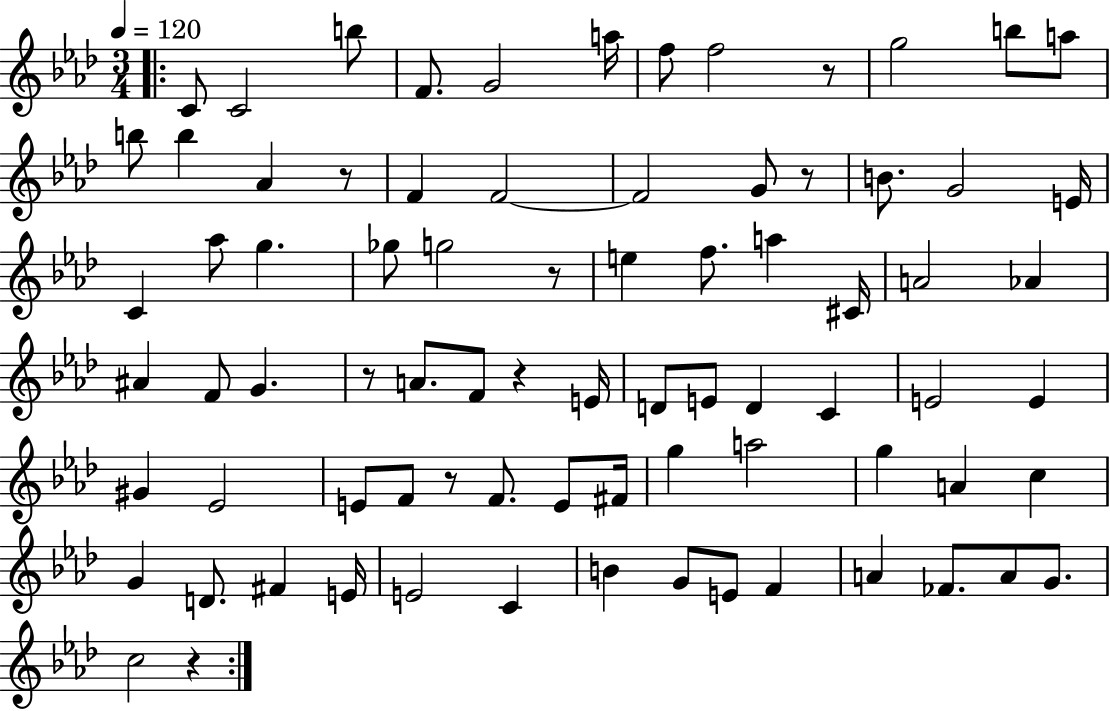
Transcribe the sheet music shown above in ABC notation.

X:1
T:
M:3/4
L:1/8
Q:1/4=120
K:Ab
|: C C4 =b | F3/2 G4 =a/2 | f f4 z | g4 =b =a |
=b =b2 A2 z | F2 F4- | F4 G z | =B3/2 G4 =E/2 |
C2 a g3 | _g =g4 z | =e2 f3/2 =a2 ^C/2 | =A4 _A2 |
^A2 F G3 | z =A3/2 F z2 =E/2 | =D =E =D2 C2 | =E4 =E2 |
^G2 E4 | =E F z F3/2 =E ^F/2 | g2 =a4 | g2 =A2 c2 |
G2 =D3/2 ^F2 =E/2 | =E4 C2 | =B2 G =E F2 | =A2 _F3/2 =A G3/2 |
c4 z2 :|